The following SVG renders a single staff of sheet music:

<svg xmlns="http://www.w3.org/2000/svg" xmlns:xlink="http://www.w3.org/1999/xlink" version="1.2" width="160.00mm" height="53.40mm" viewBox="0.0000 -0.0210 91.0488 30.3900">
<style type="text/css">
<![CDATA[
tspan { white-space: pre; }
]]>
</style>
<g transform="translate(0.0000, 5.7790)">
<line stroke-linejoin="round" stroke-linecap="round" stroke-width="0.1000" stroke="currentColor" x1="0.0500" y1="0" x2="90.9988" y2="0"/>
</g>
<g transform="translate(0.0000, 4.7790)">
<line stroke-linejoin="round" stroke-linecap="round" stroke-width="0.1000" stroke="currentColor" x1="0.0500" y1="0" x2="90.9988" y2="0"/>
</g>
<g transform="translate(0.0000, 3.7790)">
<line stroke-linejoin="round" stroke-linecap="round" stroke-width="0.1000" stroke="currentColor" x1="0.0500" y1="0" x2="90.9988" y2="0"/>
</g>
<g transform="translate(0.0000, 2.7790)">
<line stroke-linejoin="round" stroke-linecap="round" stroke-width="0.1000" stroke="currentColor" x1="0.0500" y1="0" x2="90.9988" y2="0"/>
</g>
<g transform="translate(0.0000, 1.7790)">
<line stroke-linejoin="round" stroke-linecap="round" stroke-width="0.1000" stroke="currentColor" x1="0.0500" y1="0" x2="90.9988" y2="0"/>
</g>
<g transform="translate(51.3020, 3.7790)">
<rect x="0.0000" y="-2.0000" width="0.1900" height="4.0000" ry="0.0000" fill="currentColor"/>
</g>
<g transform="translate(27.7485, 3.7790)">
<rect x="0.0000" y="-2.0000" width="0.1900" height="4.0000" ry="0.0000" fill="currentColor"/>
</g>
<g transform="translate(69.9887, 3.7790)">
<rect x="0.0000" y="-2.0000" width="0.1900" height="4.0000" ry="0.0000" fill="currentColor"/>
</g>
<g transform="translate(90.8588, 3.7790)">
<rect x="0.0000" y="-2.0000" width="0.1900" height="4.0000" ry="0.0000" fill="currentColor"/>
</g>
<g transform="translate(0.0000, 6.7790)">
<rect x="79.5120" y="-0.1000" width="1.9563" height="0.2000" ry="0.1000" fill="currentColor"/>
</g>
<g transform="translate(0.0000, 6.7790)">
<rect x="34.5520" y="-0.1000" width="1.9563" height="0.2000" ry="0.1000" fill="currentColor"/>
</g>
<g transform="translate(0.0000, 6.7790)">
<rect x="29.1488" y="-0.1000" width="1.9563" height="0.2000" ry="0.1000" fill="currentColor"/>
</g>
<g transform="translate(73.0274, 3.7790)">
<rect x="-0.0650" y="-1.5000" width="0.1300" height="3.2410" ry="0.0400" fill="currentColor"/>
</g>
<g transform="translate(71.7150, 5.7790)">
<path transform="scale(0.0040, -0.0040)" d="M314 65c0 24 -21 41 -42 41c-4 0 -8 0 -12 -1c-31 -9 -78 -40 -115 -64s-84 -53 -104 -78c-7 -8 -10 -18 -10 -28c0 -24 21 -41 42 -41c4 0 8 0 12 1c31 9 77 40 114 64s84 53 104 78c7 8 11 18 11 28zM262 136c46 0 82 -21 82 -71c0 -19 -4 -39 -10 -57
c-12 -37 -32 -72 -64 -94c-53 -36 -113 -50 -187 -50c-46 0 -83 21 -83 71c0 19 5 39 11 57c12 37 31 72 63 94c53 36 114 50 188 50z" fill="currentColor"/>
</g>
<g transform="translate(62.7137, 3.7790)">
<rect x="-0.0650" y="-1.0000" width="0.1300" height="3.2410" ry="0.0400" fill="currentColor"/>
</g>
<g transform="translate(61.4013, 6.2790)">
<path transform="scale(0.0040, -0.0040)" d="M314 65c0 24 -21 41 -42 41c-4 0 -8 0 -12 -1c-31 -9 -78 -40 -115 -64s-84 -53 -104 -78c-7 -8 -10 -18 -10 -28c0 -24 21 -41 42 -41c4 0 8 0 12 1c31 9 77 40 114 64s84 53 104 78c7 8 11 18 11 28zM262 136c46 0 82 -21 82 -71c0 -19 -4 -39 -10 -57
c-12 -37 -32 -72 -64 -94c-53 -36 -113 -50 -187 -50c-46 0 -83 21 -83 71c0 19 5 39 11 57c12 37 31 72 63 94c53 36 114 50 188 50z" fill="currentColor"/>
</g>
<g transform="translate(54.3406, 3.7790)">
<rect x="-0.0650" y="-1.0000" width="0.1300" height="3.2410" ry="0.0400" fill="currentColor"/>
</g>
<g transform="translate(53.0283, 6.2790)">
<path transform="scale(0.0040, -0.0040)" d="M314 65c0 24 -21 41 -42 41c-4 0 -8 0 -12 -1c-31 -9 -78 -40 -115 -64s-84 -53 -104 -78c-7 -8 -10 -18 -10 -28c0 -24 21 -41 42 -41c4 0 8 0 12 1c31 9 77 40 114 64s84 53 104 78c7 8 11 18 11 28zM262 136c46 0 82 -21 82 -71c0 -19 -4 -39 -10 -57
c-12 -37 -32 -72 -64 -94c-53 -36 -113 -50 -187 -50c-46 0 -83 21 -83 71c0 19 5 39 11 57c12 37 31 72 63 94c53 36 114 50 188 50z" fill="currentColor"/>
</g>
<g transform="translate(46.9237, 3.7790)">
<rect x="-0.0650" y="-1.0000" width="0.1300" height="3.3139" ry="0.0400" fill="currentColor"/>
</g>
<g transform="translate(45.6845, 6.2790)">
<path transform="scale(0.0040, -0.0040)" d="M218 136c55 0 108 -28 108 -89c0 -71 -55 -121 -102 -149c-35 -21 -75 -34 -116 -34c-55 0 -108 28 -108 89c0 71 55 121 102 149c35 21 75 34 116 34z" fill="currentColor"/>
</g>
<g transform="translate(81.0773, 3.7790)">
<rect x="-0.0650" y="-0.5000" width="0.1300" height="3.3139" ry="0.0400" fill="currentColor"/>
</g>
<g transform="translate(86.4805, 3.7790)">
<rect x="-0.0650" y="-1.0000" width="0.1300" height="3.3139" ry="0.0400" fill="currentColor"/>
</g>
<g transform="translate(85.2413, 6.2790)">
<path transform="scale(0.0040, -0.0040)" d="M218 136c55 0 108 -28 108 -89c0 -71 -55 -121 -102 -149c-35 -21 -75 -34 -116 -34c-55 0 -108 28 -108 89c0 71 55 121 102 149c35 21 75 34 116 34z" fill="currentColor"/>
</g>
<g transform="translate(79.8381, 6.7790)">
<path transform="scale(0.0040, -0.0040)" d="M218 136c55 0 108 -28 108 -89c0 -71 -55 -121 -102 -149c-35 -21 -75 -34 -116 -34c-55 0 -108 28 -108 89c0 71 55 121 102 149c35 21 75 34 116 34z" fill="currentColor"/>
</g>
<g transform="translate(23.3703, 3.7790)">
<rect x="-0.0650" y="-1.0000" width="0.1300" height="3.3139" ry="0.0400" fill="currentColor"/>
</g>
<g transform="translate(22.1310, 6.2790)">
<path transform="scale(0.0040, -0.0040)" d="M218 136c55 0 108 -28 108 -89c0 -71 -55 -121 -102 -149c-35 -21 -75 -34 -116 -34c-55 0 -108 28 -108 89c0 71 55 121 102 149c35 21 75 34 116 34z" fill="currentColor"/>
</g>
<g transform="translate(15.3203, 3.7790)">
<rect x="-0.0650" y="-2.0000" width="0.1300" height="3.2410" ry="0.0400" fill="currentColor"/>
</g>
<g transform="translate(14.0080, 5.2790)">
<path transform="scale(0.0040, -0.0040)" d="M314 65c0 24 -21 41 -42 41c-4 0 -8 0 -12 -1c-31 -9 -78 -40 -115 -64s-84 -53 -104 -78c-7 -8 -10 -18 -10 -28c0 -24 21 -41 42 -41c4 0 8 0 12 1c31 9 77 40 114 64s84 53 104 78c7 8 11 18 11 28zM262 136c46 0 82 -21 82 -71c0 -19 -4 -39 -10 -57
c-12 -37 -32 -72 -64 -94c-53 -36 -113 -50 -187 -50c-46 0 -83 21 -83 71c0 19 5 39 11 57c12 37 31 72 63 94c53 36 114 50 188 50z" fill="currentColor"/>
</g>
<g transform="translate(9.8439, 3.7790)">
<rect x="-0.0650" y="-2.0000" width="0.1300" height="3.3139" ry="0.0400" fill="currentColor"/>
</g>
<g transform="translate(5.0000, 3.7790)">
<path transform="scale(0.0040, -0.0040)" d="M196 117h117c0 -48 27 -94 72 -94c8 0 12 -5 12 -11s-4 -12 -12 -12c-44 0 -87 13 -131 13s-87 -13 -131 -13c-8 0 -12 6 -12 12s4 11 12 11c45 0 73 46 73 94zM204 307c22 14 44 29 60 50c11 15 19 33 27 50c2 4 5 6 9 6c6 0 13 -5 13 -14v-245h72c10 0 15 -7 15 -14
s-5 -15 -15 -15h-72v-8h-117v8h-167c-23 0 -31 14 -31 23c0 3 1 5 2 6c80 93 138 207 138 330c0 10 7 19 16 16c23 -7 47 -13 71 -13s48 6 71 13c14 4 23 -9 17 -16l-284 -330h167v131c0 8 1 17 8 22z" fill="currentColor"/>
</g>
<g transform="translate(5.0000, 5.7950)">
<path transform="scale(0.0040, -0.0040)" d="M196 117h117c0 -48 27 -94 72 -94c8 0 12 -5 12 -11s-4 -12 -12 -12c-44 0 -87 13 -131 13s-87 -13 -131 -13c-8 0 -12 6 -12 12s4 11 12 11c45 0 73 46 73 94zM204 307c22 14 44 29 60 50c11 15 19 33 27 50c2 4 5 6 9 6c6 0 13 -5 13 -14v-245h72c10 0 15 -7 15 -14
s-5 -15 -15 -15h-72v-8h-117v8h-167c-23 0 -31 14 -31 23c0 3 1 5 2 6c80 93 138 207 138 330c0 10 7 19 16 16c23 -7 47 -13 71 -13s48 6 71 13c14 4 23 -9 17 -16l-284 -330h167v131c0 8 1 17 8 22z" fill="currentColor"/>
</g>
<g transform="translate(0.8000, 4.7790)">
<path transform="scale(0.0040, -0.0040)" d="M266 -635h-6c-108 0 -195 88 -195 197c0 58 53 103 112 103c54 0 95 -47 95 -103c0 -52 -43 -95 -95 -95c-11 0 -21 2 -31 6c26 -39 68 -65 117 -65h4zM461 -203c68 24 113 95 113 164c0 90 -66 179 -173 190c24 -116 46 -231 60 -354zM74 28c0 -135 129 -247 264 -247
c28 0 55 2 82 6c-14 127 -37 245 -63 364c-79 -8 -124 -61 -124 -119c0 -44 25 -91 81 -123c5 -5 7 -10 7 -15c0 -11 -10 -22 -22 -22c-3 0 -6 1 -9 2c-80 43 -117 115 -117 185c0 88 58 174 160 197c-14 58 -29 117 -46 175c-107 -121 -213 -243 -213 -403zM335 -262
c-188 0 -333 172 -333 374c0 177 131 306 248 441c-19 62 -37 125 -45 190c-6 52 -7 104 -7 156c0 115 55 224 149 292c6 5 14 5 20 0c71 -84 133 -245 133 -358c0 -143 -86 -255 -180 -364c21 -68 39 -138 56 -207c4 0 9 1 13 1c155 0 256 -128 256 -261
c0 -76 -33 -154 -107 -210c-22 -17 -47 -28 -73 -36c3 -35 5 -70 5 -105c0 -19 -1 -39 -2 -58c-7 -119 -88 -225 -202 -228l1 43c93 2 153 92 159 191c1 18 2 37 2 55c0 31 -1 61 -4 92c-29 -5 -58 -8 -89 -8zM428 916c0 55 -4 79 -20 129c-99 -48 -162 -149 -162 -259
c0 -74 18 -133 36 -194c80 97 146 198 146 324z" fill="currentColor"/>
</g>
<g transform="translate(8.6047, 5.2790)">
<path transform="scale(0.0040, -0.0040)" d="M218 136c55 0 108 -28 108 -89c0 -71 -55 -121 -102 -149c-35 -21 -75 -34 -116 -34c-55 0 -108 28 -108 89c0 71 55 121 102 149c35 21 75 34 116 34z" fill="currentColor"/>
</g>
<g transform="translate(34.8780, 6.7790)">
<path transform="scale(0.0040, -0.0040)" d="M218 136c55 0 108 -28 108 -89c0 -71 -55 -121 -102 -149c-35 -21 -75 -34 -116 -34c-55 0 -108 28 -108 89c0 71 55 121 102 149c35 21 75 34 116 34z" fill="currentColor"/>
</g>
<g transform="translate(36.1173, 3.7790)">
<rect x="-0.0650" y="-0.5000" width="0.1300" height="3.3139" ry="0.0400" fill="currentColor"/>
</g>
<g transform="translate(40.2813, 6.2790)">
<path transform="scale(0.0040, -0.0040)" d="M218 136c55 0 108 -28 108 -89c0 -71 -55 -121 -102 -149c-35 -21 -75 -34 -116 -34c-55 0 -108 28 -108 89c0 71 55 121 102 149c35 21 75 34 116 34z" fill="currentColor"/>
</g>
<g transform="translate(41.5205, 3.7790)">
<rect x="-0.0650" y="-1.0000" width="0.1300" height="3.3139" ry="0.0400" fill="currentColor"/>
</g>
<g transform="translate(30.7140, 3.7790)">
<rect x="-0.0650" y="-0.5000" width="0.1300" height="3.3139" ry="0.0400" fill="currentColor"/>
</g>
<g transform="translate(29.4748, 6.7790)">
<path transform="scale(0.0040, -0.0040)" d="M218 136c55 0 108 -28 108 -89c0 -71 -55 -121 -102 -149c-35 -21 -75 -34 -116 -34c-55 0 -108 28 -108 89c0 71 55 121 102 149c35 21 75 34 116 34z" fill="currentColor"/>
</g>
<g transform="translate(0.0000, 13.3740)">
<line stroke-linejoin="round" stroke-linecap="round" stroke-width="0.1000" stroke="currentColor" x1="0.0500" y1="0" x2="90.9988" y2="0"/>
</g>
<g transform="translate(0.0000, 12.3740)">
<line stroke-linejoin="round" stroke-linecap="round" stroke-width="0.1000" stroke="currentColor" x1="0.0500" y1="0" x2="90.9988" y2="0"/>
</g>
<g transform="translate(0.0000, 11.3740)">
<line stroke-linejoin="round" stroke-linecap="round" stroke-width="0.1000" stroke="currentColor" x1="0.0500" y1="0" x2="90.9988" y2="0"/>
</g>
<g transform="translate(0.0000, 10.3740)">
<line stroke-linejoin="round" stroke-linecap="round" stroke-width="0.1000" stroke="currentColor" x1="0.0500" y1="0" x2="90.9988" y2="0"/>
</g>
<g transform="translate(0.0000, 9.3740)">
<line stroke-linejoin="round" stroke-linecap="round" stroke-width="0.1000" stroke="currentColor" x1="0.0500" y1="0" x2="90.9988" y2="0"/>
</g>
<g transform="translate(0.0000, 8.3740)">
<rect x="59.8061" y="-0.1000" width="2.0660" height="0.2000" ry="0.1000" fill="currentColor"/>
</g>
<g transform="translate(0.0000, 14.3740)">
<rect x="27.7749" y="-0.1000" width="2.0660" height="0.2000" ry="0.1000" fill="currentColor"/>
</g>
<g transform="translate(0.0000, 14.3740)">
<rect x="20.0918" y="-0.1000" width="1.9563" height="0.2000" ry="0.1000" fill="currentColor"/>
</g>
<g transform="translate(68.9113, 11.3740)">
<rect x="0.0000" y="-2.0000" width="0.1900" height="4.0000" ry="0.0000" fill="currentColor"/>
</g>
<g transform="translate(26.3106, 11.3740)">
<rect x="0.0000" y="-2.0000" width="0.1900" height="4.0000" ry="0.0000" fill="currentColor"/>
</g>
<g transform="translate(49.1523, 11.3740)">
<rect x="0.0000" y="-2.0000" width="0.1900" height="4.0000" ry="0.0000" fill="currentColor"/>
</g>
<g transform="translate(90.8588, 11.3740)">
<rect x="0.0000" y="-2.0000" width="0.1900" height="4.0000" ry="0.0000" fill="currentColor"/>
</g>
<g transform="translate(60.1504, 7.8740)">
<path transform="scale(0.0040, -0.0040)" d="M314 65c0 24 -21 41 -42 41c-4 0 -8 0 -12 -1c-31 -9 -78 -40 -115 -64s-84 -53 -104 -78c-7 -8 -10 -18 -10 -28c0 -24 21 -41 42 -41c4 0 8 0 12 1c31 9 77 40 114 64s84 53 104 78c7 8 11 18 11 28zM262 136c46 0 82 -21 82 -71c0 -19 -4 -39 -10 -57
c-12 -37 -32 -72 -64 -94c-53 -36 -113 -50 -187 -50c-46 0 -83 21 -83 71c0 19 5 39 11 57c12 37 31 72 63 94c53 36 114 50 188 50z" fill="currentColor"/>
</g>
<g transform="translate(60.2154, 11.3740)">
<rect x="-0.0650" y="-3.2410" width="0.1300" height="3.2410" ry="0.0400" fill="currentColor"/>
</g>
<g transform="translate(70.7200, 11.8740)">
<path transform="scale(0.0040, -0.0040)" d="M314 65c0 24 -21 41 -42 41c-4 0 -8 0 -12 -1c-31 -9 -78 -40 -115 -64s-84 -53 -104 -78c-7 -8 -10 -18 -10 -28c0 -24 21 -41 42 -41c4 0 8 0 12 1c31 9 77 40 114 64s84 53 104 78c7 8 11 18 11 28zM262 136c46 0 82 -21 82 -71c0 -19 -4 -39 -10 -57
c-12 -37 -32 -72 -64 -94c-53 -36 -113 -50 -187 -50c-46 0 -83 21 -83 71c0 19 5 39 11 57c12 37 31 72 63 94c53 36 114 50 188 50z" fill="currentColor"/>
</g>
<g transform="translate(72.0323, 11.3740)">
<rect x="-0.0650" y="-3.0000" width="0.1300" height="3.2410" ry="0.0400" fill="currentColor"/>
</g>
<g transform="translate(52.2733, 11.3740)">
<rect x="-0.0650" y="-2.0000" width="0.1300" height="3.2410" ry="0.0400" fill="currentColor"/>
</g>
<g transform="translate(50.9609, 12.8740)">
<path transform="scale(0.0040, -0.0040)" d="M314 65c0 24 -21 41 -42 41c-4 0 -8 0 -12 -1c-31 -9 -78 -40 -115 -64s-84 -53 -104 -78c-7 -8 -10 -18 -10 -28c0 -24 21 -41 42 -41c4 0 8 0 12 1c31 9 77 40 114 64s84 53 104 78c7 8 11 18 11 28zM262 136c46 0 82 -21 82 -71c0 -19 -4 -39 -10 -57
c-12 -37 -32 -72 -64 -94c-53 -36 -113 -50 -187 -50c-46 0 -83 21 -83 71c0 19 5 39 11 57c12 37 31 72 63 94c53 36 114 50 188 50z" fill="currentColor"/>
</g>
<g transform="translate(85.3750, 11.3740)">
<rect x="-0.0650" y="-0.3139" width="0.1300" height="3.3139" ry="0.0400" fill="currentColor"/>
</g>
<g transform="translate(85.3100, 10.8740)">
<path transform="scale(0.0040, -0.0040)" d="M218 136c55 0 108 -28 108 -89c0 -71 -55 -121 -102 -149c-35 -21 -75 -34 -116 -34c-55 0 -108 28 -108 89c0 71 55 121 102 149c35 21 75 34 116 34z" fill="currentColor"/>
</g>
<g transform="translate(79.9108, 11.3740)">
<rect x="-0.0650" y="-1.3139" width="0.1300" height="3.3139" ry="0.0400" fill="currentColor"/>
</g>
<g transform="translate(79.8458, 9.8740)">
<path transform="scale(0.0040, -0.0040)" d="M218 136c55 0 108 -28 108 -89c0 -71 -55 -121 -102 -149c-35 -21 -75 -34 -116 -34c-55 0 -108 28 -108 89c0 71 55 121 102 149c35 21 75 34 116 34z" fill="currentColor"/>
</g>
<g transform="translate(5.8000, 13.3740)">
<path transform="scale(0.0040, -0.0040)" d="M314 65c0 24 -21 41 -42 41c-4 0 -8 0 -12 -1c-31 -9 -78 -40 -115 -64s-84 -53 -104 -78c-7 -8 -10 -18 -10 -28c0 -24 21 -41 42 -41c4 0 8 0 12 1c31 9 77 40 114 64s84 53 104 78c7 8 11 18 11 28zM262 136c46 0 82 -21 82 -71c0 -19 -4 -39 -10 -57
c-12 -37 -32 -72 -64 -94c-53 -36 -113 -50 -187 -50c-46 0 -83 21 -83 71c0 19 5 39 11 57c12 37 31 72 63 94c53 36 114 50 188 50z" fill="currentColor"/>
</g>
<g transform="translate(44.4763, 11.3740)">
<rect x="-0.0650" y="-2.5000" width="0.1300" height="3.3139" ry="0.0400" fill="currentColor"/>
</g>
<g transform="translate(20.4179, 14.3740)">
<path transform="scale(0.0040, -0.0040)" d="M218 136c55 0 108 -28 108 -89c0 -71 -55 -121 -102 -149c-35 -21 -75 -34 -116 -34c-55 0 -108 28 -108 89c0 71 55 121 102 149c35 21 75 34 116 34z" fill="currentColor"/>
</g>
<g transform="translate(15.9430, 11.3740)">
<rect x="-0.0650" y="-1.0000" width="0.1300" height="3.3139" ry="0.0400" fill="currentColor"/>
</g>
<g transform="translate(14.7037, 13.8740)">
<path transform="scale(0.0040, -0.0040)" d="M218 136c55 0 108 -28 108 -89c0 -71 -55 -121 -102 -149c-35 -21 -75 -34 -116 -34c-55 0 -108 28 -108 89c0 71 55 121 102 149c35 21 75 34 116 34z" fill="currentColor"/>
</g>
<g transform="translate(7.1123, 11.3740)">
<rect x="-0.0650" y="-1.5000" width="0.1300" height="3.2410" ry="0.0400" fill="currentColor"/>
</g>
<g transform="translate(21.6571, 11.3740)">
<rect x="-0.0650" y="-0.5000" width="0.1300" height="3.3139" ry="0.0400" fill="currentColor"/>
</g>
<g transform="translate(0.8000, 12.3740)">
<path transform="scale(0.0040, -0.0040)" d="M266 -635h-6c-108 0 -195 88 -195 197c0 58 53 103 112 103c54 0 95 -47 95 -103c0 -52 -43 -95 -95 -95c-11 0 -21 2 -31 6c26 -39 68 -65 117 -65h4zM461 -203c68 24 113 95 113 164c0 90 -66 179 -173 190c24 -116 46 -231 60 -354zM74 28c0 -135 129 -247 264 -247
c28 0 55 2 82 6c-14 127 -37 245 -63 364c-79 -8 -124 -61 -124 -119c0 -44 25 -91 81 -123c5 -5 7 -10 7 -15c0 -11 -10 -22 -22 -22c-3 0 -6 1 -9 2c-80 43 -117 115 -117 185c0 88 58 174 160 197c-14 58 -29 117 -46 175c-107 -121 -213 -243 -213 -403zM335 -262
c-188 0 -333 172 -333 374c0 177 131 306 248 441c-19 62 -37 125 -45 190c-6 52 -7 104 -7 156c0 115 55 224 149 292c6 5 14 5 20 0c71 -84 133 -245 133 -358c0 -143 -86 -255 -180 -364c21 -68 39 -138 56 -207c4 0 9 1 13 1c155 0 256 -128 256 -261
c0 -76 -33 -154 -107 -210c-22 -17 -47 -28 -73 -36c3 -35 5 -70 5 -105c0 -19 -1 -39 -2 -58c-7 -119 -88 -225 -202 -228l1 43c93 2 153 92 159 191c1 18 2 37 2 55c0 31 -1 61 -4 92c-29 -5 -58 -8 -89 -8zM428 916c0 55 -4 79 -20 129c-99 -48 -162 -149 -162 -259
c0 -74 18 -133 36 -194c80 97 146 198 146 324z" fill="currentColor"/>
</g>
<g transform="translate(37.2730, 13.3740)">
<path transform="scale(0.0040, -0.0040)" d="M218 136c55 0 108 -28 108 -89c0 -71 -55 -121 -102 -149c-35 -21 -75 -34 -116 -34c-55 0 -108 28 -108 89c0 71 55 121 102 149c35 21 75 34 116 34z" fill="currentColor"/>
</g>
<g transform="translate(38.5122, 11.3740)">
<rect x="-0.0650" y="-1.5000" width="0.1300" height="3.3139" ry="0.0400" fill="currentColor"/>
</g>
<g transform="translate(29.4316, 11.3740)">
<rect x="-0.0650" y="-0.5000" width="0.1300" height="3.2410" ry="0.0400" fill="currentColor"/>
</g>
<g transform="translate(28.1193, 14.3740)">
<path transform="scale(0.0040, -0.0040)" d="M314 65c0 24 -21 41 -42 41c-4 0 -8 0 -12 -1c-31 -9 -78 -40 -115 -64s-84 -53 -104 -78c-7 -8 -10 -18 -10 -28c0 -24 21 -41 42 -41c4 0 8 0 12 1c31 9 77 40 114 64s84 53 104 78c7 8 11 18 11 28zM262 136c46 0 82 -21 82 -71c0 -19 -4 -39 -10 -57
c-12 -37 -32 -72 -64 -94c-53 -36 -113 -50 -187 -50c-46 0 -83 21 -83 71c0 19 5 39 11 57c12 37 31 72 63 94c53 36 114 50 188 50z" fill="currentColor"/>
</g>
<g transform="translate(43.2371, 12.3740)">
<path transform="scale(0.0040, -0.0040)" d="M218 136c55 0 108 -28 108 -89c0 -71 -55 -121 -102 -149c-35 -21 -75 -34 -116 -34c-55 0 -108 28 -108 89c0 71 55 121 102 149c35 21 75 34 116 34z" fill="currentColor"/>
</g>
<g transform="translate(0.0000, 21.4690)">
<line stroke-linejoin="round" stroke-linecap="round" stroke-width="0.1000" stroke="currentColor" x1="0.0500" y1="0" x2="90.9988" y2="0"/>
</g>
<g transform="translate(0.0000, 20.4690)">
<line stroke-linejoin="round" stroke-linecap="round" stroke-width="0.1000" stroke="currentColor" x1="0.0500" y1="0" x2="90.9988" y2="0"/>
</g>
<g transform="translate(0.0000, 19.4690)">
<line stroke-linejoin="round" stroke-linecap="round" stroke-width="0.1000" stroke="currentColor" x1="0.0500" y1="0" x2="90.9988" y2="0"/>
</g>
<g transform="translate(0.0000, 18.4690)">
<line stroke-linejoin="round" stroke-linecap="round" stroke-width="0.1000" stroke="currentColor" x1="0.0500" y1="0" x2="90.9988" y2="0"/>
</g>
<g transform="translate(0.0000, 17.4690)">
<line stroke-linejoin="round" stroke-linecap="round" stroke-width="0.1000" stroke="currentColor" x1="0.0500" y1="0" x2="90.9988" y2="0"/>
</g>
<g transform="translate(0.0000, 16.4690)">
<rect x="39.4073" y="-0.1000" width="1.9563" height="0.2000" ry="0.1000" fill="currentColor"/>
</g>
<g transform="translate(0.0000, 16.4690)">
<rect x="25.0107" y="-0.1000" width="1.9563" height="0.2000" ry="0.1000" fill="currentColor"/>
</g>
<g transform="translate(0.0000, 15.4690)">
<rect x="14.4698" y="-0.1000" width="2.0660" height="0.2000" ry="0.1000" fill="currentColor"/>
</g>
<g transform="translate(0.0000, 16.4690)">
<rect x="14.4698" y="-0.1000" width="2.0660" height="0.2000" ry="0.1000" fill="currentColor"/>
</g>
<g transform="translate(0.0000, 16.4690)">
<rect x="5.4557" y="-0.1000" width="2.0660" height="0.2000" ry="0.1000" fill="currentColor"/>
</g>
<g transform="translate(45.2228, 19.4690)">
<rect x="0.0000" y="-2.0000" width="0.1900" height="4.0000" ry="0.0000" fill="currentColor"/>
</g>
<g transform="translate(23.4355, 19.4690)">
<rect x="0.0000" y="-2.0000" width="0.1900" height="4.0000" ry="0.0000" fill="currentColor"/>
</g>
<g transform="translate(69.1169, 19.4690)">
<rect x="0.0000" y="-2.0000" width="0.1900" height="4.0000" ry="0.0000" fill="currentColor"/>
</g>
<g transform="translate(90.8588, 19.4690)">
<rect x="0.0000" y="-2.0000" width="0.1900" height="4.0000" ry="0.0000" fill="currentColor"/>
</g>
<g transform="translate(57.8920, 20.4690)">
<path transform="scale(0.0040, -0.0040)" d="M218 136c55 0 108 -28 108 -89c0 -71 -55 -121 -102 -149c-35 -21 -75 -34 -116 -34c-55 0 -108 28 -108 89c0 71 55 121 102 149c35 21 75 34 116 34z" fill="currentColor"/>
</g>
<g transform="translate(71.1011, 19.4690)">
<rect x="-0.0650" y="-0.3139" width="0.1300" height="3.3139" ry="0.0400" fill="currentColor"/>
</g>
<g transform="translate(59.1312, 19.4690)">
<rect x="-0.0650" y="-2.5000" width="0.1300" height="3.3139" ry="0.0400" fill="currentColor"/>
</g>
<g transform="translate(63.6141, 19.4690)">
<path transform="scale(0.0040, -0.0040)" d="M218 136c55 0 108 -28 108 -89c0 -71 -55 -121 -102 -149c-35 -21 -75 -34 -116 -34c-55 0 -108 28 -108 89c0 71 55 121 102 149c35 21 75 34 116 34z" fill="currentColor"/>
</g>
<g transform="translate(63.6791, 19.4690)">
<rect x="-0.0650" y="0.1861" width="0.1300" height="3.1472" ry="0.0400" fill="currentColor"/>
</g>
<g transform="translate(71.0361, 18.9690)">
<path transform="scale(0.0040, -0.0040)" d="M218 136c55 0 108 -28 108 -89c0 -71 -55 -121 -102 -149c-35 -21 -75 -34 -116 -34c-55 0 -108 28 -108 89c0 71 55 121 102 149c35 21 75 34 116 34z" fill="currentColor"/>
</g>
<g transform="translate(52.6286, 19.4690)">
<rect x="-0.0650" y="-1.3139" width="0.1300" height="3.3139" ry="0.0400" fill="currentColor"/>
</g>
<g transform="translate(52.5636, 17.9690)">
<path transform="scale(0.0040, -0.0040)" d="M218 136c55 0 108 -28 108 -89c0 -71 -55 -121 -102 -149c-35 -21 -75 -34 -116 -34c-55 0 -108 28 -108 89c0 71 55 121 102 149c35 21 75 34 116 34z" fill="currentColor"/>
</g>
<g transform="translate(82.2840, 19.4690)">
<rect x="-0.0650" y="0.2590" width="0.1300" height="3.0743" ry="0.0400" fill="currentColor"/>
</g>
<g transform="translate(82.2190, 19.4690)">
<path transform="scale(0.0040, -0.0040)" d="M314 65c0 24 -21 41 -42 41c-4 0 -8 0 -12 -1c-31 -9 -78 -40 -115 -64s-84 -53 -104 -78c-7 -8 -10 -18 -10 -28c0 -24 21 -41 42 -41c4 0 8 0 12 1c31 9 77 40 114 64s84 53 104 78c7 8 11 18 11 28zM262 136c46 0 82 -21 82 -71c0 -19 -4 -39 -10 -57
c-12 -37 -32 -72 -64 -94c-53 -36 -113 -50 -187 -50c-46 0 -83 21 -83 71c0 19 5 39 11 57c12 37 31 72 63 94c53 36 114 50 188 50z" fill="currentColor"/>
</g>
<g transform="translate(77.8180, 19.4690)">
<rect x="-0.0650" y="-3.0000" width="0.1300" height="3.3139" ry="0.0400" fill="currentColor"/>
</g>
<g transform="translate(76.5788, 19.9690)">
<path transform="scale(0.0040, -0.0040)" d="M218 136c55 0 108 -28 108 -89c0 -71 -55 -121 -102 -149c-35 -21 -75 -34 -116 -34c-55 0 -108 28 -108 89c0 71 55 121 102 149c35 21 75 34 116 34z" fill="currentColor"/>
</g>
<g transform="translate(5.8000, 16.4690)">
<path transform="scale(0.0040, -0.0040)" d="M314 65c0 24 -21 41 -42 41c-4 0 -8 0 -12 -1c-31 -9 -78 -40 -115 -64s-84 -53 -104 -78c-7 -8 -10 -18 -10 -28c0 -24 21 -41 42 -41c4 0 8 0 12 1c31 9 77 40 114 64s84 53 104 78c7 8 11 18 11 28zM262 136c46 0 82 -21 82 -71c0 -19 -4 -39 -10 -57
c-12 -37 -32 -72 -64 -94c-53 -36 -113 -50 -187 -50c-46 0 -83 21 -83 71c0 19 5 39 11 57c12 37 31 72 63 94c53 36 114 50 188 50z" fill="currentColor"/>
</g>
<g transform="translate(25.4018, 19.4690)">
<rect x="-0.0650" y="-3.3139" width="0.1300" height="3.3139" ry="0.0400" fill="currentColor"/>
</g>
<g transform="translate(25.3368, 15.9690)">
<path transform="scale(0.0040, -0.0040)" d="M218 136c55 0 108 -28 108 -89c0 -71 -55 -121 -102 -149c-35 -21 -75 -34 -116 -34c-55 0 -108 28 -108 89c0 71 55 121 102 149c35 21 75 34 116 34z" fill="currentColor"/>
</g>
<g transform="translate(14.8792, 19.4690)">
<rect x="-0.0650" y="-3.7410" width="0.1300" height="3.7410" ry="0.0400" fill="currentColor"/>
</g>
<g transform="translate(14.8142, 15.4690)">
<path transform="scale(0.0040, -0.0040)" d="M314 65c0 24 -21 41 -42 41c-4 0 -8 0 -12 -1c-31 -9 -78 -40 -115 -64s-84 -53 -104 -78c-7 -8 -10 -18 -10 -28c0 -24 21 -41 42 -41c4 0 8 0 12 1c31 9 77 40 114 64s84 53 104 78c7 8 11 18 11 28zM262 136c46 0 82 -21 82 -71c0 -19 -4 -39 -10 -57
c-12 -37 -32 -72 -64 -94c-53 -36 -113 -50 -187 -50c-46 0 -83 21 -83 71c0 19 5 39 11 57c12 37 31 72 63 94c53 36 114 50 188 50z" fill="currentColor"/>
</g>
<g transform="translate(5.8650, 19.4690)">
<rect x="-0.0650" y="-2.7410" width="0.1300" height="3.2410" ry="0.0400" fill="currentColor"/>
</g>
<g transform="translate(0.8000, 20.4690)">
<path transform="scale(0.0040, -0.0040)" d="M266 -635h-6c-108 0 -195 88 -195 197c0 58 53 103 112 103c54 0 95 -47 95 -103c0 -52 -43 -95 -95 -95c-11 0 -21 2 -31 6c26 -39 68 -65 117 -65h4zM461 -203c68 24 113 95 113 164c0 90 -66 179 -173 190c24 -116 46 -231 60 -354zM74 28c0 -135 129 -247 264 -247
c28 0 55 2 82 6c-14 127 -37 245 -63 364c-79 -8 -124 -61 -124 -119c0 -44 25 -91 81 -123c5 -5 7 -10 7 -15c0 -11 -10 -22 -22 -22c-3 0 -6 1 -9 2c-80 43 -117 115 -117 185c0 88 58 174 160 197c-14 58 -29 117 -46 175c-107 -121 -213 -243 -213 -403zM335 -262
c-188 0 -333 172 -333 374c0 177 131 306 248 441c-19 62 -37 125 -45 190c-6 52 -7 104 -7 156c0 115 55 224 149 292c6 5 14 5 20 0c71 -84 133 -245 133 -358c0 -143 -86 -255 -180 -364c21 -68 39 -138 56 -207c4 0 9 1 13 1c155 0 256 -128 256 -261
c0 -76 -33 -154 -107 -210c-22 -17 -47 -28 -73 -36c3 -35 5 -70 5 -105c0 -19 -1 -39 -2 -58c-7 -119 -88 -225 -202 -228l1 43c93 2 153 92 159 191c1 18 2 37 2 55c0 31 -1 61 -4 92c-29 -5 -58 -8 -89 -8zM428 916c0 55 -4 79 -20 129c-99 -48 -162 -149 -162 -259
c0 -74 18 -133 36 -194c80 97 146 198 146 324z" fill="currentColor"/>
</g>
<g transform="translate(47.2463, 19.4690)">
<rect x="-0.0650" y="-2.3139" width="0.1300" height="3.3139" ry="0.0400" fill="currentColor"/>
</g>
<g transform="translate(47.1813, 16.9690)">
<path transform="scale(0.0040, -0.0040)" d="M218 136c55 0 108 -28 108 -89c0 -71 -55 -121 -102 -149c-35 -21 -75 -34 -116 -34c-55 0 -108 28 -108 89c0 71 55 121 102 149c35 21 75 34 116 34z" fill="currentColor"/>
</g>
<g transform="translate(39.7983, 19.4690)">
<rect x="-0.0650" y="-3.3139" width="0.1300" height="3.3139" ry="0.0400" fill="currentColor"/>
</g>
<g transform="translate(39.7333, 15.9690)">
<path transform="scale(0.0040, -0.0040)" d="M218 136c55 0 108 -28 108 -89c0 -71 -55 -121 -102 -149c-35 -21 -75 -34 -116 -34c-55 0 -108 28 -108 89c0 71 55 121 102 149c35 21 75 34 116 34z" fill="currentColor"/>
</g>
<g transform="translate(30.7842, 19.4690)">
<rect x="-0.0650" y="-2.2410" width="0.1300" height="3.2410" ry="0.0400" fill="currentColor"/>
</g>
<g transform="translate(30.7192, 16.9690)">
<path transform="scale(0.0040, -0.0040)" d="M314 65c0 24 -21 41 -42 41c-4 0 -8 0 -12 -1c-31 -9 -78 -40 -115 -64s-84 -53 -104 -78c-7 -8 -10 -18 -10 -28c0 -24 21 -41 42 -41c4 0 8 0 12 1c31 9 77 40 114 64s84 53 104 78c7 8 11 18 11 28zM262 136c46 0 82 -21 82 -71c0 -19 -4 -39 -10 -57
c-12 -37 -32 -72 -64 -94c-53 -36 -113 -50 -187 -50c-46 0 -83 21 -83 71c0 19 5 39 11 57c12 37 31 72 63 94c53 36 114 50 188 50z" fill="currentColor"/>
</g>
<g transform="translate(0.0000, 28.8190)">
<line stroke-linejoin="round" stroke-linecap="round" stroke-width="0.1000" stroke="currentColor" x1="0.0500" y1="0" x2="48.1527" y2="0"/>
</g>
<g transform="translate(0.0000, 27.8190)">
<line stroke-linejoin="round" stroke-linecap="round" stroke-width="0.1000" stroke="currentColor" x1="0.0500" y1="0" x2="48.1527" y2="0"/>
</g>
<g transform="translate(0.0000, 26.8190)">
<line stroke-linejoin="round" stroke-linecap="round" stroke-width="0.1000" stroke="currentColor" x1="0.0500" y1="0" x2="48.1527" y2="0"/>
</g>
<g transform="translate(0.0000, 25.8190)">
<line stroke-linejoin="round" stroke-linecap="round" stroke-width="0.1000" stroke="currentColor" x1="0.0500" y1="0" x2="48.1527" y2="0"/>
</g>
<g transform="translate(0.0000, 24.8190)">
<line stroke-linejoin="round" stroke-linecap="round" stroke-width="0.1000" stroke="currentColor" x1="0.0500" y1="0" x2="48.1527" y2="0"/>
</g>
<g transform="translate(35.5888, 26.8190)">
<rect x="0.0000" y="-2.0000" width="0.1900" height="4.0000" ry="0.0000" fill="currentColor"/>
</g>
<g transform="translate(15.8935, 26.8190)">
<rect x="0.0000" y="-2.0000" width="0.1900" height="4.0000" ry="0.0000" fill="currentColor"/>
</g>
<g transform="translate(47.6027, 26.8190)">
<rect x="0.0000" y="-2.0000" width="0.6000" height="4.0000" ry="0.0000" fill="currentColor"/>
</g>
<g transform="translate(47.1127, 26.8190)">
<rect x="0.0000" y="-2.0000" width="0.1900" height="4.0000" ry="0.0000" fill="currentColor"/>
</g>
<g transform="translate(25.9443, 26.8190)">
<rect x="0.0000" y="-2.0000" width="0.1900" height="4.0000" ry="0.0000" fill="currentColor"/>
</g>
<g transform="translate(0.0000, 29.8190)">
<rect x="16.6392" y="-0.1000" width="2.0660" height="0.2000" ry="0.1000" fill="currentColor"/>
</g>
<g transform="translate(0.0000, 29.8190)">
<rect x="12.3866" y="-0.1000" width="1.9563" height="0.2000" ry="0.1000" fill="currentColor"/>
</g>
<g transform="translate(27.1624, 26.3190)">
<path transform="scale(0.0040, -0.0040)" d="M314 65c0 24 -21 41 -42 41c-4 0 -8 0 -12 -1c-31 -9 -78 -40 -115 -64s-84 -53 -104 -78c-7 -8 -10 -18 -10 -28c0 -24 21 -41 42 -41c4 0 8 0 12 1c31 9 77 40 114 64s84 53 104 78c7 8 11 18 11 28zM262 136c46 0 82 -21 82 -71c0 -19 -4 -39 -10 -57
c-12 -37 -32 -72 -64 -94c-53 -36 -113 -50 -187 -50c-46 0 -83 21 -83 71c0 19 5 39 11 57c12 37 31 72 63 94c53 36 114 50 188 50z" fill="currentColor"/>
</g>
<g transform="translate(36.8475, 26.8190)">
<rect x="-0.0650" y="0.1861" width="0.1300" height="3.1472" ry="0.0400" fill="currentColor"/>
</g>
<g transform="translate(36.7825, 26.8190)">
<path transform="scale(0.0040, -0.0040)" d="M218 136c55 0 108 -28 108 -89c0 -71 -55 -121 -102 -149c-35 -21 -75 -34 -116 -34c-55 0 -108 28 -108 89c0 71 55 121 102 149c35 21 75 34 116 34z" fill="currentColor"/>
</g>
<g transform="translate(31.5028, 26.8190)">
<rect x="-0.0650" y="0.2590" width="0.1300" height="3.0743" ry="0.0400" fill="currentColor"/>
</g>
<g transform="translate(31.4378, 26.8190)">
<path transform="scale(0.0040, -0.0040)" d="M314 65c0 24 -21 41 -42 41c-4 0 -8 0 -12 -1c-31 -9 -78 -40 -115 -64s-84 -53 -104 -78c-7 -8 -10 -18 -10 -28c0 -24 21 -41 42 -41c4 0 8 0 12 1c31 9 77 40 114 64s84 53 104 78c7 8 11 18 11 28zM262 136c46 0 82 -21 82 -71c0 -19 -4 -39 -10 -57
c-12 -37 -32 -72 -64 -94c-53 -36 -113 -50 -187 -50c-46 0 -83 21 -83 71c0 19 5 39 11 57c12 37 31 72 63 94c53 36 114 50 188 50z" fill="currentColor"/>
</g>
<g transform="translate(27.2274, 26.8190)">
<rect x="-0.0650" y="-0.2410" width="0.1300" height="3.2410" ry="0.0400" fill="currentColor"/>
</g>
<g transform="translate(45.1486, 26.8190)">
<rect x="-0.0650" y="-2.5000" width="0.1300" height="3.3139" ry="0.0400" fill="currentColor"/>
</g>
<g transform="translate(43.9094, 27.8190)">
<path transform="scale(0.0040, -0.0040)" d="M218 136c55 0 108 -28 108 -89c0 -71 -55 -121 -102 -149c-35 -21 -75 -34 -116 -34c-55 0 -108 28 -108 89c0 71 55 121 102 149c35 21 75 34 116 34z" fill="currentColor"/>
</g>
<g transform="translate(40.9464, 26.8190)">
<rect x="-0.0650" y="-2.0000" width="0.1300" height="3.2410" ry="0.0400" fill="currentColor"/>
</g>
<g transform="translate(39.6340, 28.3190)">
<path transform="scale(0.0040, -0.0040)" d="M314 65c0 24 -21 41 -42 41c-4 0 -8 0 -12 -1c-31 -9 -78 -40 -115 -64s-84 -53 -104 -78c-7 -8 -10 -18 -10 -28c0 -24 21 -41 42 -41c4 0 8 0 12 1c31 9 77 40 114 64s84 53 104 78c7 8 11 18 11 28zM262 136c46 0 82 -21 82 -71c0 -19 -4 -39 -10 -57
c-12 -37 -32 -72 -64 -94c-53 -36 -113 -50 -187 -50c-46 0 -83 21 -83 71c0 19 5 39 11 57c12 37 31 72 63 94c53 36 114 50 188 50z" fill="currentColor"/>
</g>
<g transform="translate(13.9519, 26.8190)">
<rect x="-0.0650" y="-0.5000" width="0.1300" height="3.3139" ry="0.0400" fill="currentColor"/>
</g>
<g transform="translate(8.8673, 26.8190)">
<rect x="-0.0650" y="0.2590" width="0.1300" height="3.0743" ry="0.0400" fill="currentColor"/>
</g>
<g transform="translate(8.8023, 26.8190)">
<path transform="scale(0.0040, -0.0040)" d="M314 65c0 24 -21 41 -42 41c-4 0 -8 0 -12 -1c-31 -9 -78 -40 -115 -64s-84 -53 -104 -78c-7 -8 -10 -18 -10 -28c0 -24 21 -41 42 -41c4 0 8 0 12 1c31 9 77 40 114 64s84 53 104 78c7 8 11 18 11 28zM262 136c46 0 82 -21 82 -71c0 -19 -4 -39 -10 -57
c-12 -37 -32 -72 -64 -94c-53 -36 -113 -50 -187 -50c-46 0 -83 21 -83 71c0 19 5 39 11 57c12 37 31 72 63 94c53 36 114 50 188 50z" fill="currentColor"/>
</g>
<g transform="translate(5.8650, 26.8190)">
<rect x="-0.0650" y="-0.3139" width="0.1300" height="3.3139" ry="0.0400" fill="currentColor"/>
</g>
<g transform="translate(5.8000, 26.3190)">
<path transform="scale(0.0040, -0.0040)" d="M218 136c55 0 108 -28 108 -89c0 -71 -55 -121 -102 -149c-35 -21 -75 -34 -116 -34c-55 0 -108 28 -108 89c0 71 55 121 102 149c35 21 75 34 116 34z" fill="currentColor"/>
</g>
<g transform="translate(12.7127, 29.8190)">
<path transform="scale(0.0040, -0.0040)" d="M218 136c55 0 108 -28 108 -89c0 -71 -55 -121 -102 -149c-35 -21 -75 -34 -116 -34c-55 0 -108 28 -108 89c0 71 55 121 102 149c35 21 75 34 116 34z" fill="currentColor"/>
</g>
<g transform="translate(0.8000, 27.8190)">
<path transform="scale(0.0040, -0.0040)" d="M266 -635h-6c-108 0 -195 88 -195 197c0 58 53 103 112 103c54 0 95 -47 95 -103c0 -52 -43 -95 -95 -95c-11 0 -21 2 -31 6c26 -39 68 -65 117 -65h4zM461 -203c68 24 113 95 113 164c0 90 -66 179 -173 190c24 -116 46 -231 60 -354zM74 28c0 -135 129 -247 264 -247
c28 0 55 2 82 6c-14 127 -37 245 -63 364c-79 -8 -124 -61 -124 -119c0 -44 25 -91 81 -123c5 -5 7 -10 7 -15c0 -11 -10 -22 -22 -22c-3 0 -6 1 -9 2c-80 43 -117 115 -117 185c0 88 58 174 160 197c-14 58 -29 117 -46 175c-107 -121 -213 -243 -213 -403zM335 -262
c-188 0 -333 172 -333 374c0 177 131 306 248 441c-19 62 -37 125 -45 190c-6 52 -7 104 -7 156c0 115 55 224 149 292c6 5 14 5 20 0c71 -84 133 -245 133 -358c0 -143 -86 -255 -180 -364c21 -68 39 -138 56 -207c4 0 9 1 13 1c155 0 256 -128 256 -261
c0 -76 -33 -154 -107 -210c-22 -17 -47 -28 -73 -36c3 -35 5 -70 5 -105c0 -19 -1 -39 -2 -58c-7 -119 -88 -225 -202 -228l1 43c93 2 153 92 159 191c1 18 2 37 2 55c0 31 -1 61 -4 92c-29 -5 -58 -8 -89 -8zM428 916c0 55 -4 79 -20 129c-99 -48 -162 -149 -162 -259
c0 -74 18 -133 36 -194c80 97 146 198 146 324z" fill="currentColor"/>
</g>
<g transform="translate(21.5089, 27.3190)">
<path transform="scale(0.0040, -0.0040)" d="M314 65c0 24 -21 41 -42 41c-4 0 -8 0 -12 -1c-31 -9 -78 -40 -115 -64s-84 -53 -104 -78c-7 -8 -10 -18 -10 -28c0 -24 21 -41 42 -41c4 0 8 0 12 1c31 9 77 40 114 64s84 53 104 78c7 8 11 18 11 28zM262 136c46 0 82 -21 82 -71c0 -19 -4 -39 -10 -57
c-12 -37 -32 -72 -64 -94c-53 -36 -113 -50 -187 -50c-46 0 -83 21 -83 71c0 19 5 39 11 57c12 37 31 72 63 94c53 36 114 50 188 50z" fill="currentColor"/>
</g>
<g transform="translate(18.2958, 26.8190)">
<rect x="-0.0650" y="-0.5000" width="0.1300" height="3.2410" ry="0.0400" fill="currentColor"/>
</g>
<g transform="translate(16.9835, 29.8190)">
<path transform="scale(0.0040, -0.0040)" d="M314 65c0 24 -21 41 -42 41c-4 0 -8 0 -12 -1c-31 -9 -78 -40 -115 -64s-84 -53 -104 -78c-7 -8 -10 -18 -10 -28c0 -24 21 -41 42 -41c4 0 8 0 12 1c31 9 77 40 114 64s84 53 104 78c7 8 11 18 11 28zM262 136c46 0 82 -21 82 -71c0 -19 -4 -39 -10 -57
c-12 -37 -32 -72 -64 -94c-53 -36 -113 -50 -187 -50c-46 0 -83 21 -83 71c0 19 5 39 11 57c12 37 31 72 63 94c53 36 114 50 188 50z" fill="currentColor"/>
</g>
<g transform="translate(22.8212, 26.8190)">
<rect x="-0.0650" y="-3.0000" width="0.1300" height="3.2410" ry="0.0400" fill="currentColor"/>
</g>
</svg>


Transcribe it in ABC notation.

X:1
T:
M:4/4
L:1/8
K:C
F2 F4 D2 | C2 C2 D2 D2 | D4 D4 | E4 C2 D2 |
E4 D2 C2 | C4 E2 G2 | F4 b4 | A4 e2 c2 |
a4 c'4 | b2 g4 b2 | g2 e2 G2 B2 | c2 A2 B4 |
c2 B4 C2 | C4 A4 | c4 B4 | B2 F4 G2 |]